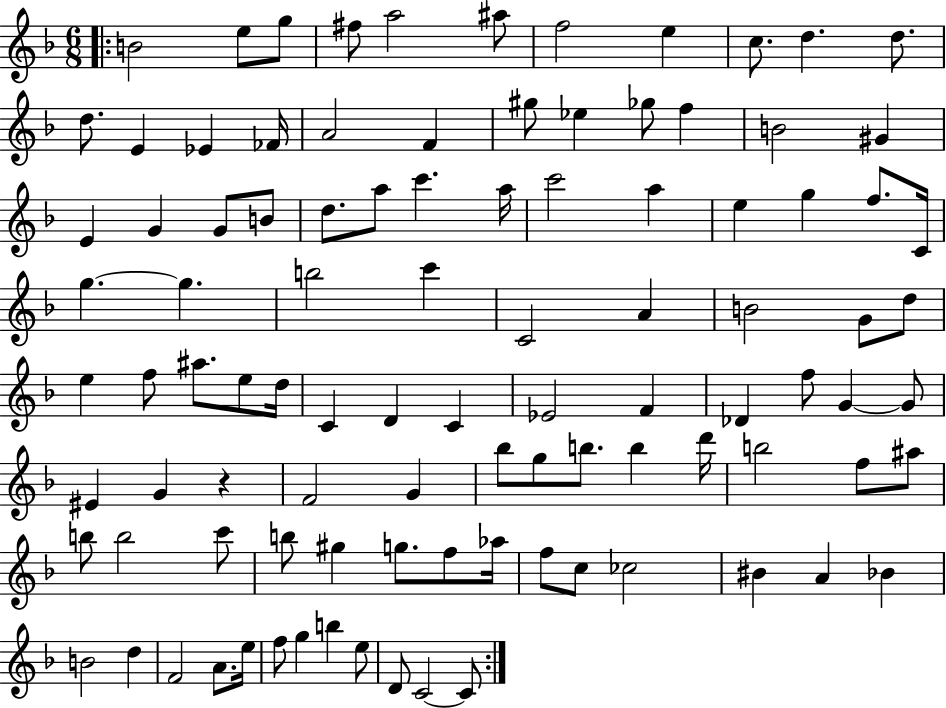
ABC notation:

X:1
T:
M:6/8
L:1/8
K:F
|: =B4 e g | ^f a4 ^a | f4 e2 | c3/2 d3 d3/2 |
d3/2 E2 _E2 _F/2 | A4 F2 | ^g _e2 _g f2 | =B4 ^G2 |
E2 G2 G =B | d3/2 a c'3 a/2 | c'4 a2 | e2 g2 f3/2 C/2 |
g3- g3 | =b4 c'2 | C4 A2 | =B4 G d |
e2 f ^a3/2 e d/2 | C2 D2 C2 | _E4 F2 | _D2 f G2- G |
^E2 G2 z2 | F4 G2 | b g =b3/2 =b2 d'/2 | =b4 f ^a |
=b =b4 c' | =b ^g2 =g3/2 f _a/2 | f c _c4 | ^B2 A2 _B2 |
=B4 d2 | F4 A3/2 e/2 | f g2 =b2 e | D C4- C :|